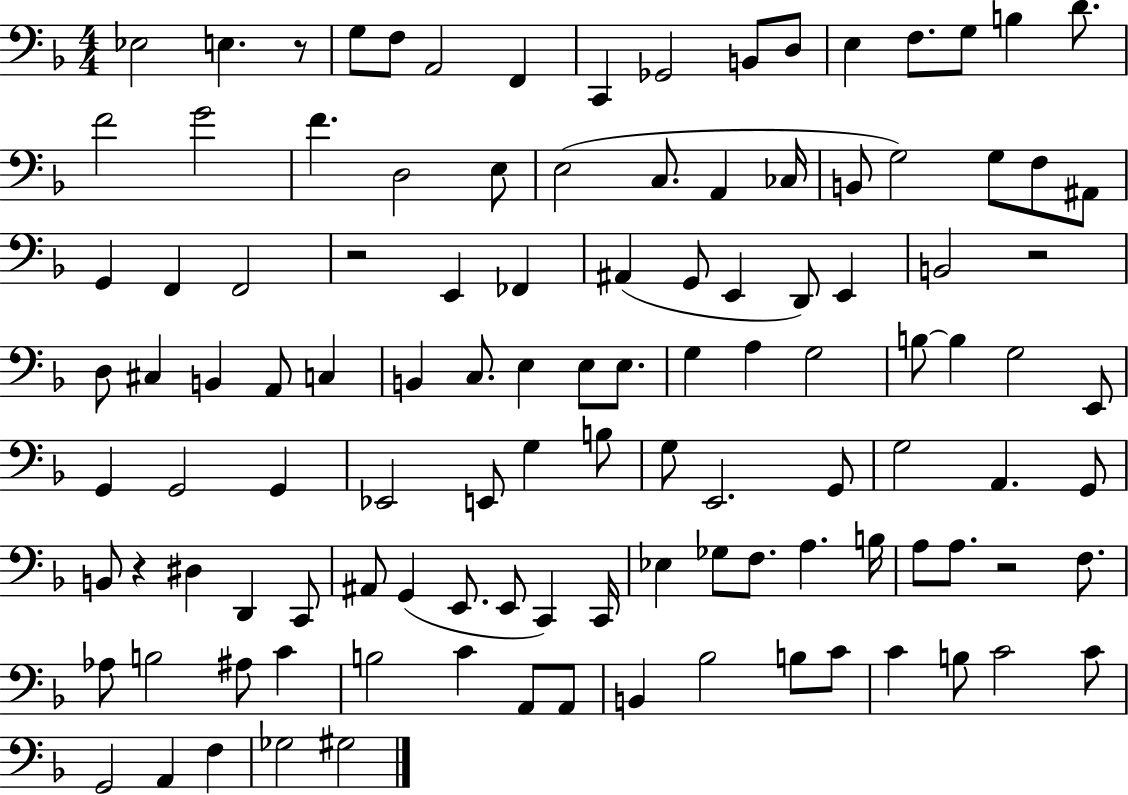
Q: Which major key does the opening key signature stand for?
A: F major